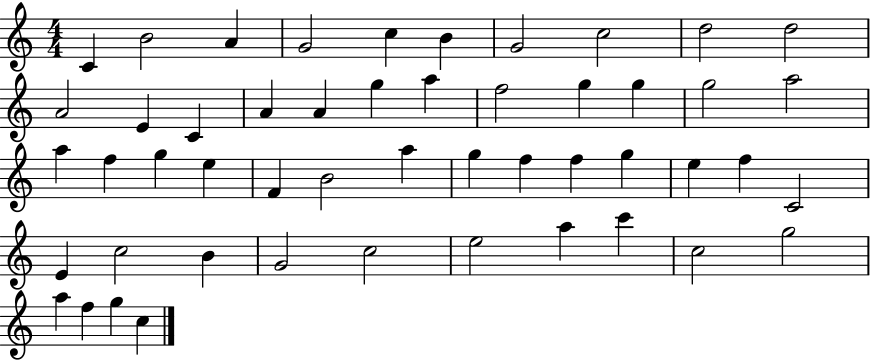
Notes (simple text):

C4/q B4/h A4/q G4/h C5/q B4/q G4/h C5/h D5/h D5/h A4/h E4/q C4/q A4/q A4/q G5/q A5/q F5/h G5/q G5/q G5/h A5/h A5/q F5/q G5/q E5/q F4/q B4/h A5/q G5/q F5/q F5/q G5/q E5/q F5/q C4/h E4/q C5/h B4/q G4/h C5/h E5/h A5/q C6/q C5/h G5/h A5/q F5/q G5/q C5/q